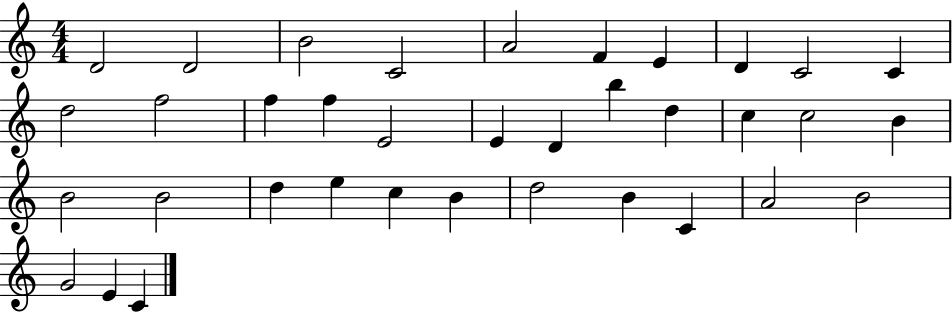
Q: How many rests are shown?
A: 0